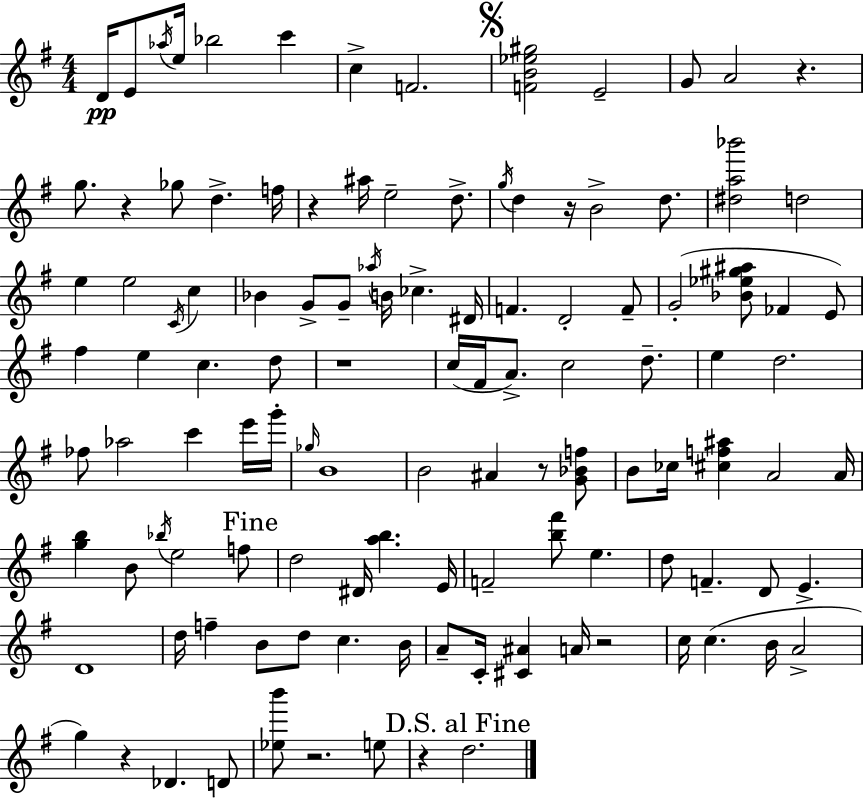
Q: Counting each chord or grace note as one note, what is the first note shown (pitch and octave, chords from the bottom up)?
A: D4